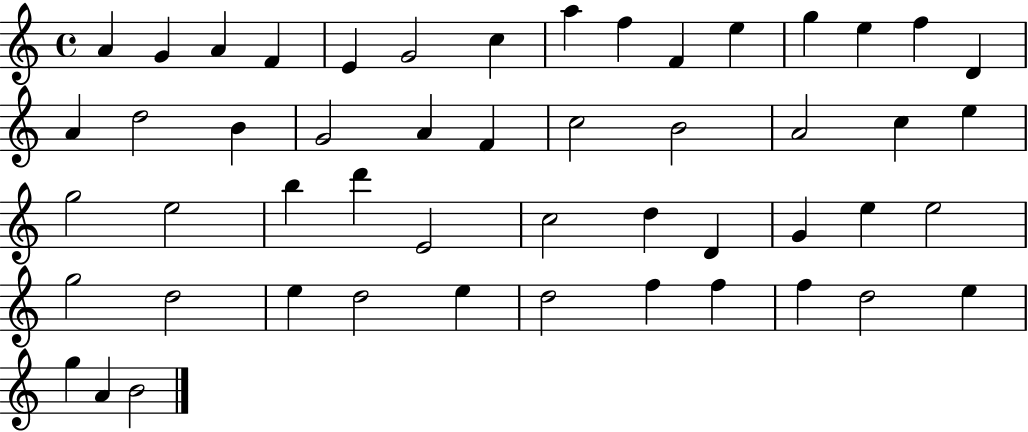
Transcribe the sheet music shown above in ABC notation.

X:1
T:
M:C
L:1/8
K:C
A2 G2 A2 F2 | E2 G4 c2 | a2 f2 F2 e2 | g2 e2 f2 D2 |
A2 d4 B2 | G4 A2 F2 | c4 B4 | A4 c2 e2 |
g4 e4 | b2 d'2 E4 | c4 d2 D2 | G2 e2 e4 |
g4 d4 | e2 d4 e2 | d4 f2 f2 | f2 d4 e2 |
g2 A2 B4 |]